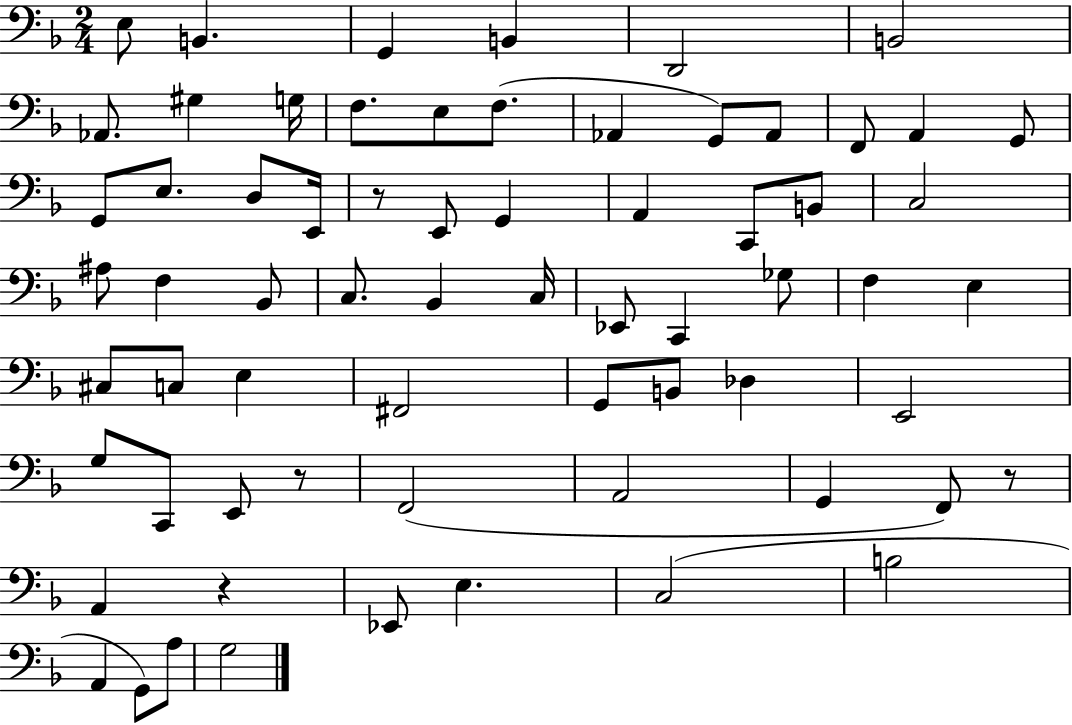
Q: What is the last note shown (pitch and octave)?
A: G3